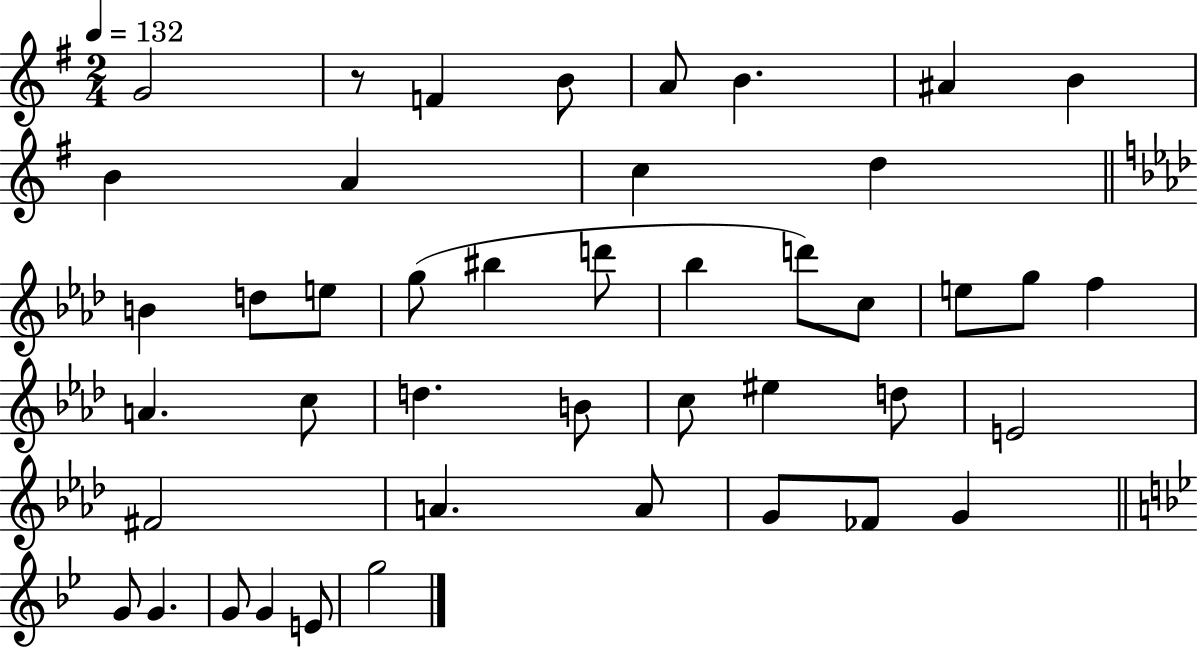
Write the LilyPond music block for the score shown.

{
  \clef treble
  \numericTimeSignature
  \time 2/4
  \key g \major
  \tempo 4 = 132
  g'2 | r8 f'4 b'8 | a'8 b'4. | ais'4 b'4 | \break b'4 a'4 | c''4 d''4 | \bar "||" \break \key f \minor b'4 d''8 e''8 | g''8( bis''4 d'''8 | bes''4 d'''8) c''8 | e''8 g''8 f''4 | \break a'4. c''8 | d''4. b'8 | c''8 eis''4 d''8 | e'2 | \break fis'2 | a'4. a'8 | g'8 fes'8 g'4 | \bar "||" \break \key bes \major g'8 g'4. | g'8 g'4 e'8 | g''2 | \bar "|."
}